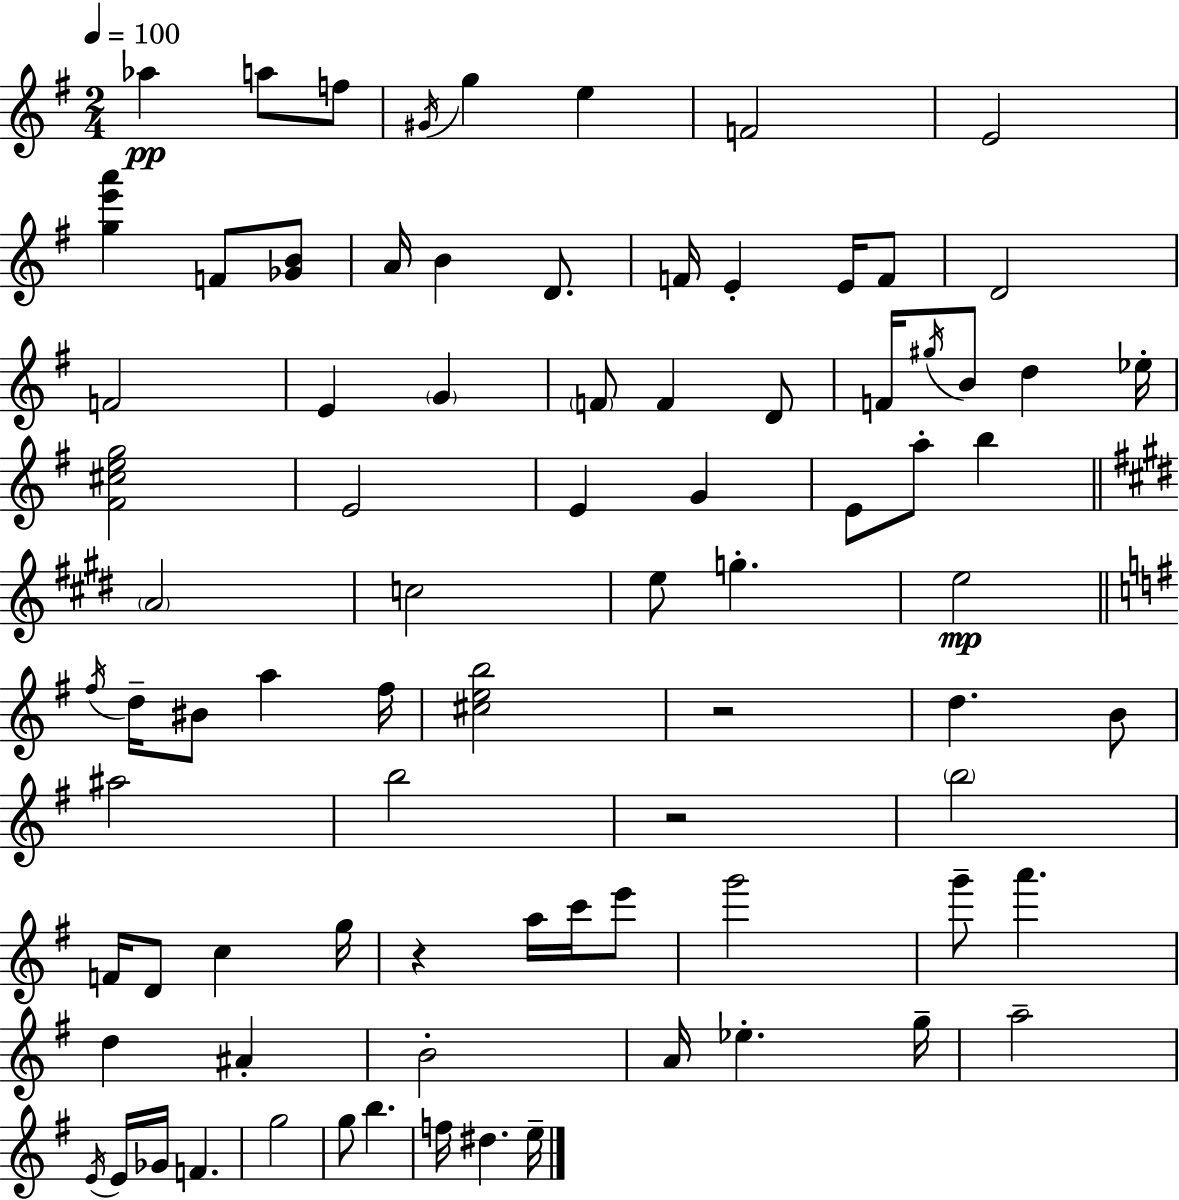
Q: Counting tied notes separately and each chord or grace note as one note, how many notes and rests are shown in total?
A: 83